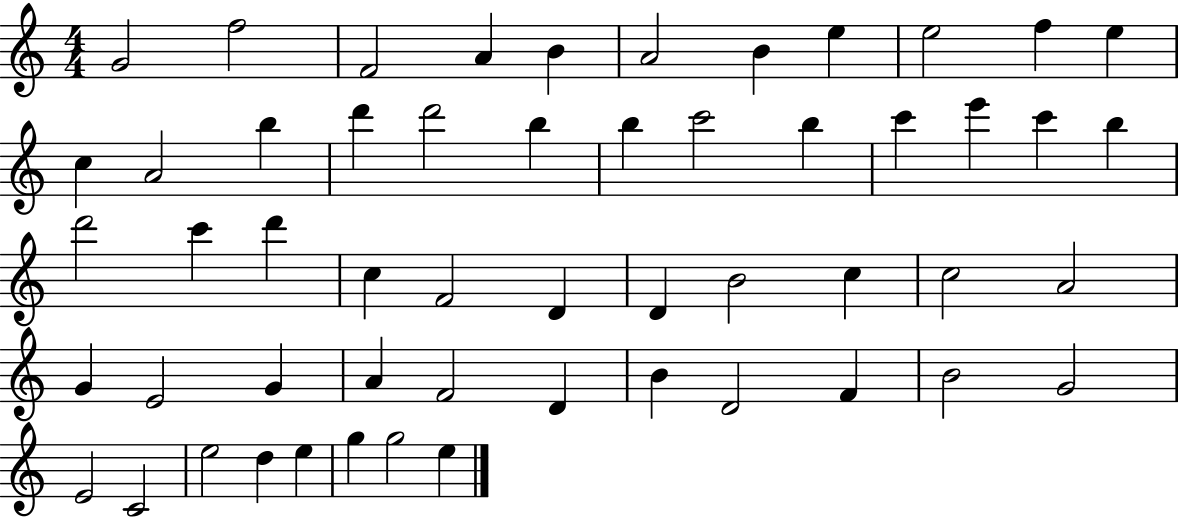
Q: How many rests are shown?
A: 0